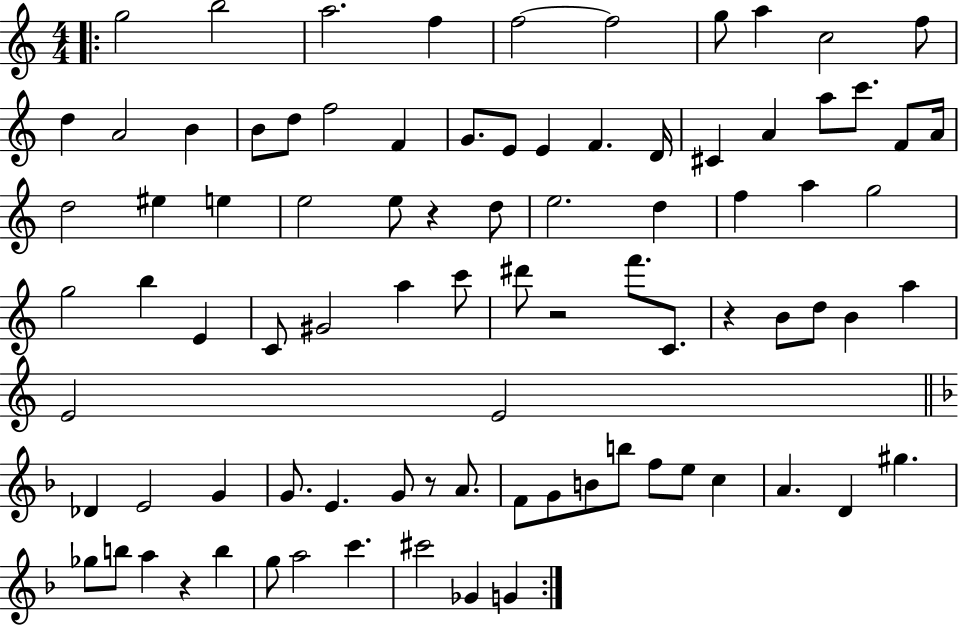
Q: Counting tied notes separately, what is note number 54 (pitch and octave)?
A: E4